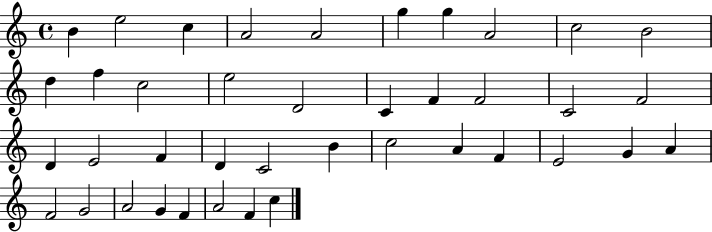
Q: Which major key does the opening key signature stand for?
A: C major